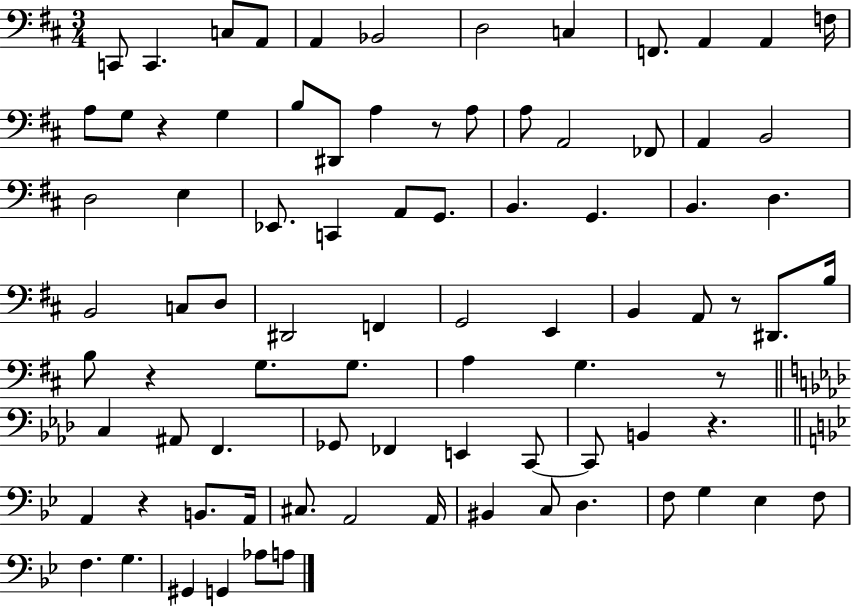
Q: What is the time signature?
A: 3/4